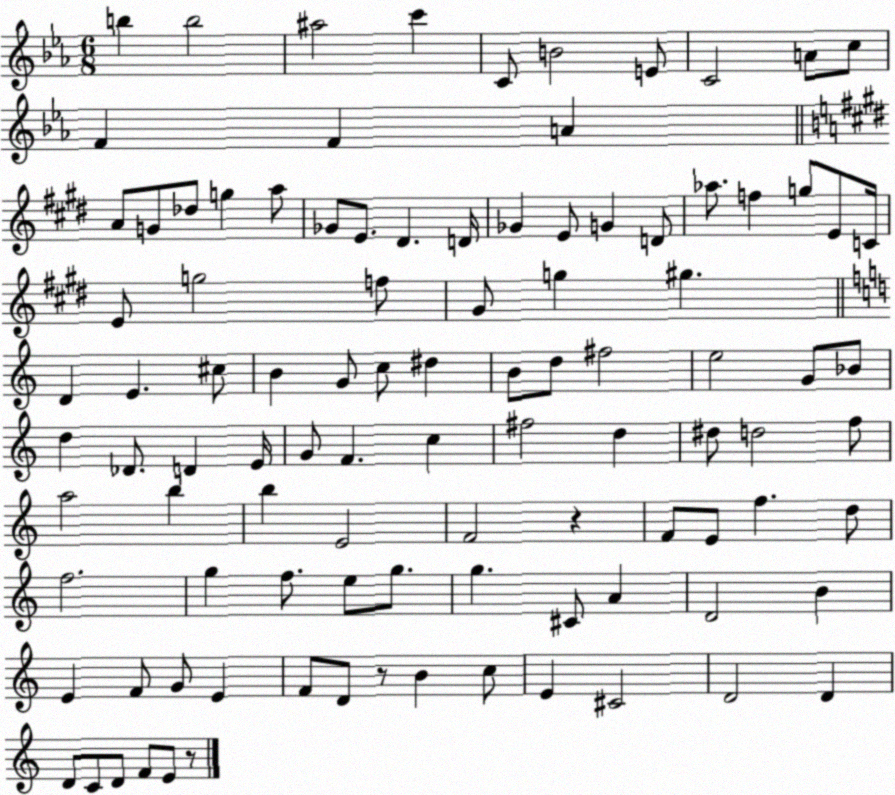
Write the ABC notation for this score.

X:1
T:
M:6/8
L:1/8
K:Eb
=b2 =b4 | ^a4 c'2 | C =B4 =E | C4 =A c |
F2 F2 =A2 ||
K:E
A =G _d =g2 a | _G E3/2 D3 =D/2 | _G2 E =G2 =D | _a3/2 =f2 =g E =C/2 |
E =g4 =f | G =g2 ^g3 ||
K:C
D2 E3 ^c | B2 G c ^d2 | B d ^f4 | e4 G _B |
d2 _D3/2 =D2 E/2 | G F3 c2 | ^f4 d2 | ^d =d4 f |
a4 b2 | b2 E4 | F4 z2 | F E f3 d |
f6 | g2 f3/2 e g3/2 | g3 ^C A2 | D4 B2 |
E2 F G E2 | F D z B2 c | E2 ^C4 | D4 D2 |
D C D F E z |]